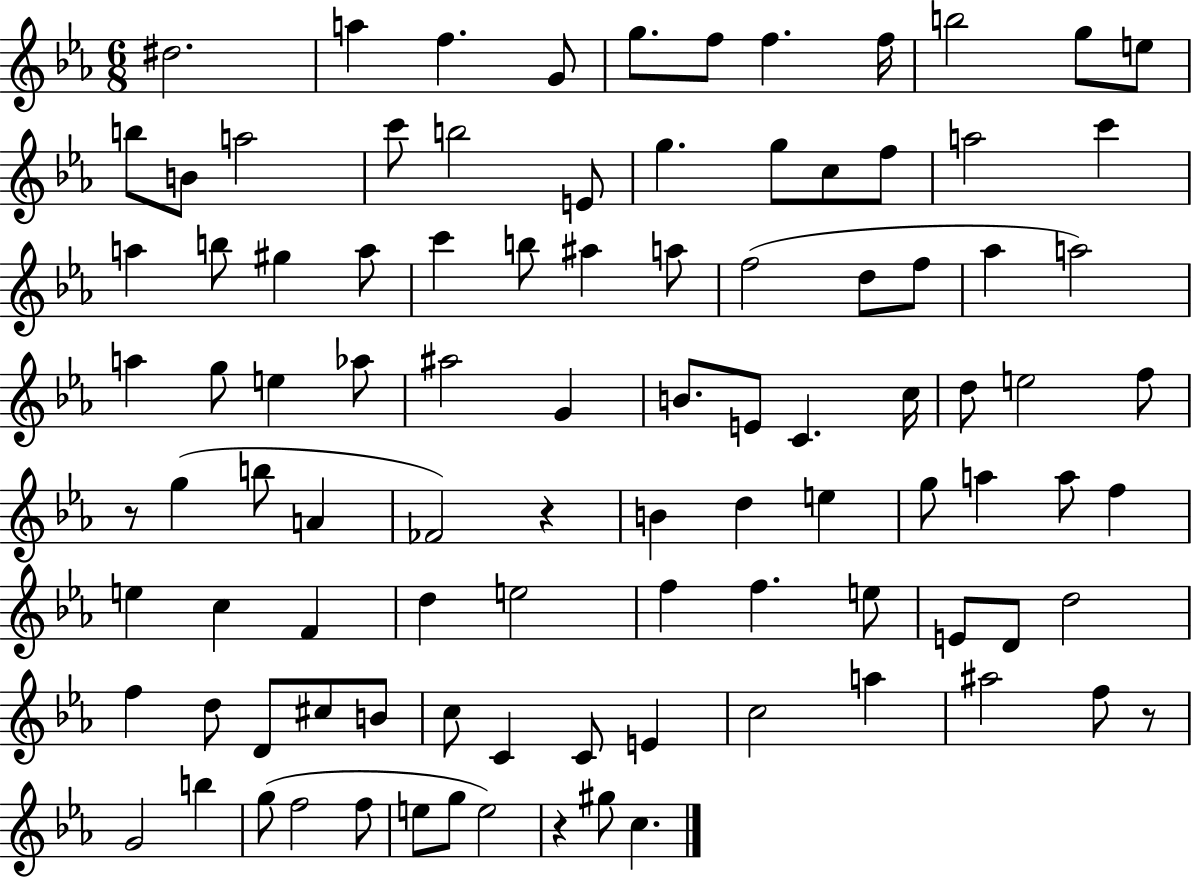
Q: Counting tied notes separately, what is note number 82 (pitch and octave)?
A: A5